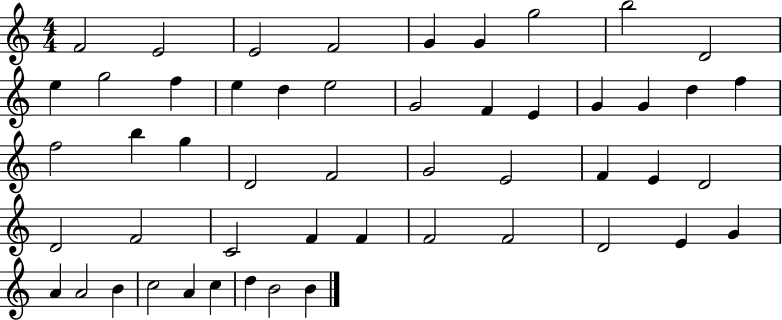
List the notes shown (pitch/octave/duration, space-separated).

F4/h E4/h E4/h F4/h G4/q G4/q G5/h B5/h D4/h E5/q G5/h F5/q E5/q D5/q E5/h G4/h F4/q E4/q G4/q G4/q D5/q F5/q F5/h B5/q G5/q D4/h F4/h G4/h E4/h F4/q E4/q D4/h D4/h F4/h C4/h F4/q F4/q F4/h F4/h D4/h E4/q G4/q A4/q A4/h B4/q C5/h A4/q C5/q D5/q B4/h B4/q